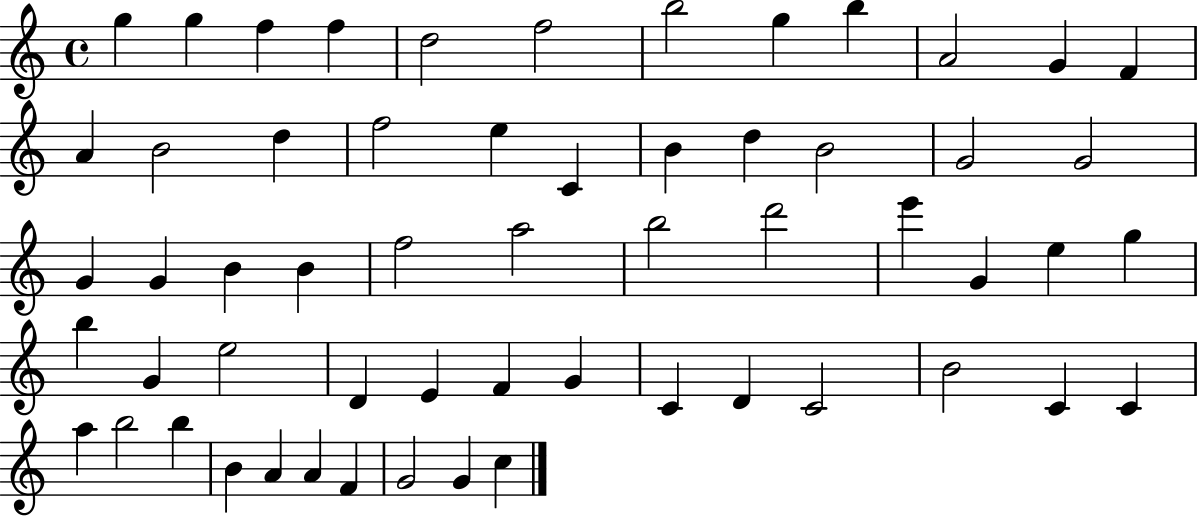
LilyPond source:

{
  \clef treble
  \time 4/4
  \defaultTimeSignature
  \key c \major
  g''4 g''4 f''4 f''4 | d''2 f''2 | b''2 g''4 b''4 | a'2 g'4 f'4 | \break a'4 b'2 d''4 | f''2 e''4 c'4 | b'4 d''4 b'2 | g'2 g'2 | \break g'4 g'4 b'4 b'4 | f''2 a''2 | b''2 d'''2 | e'''4 g'4 e''4 g''4 | \break b''4 g'4 e''2 | d'4 e'4 f'4 g'4 | c'4 d'4 c'2 | b'2 c'4 c'4 | \break a''4 b''2 b''4 | b'4 a'4 a'4 f'4 | g'2 g'4 c''4 | \bar "|."
}